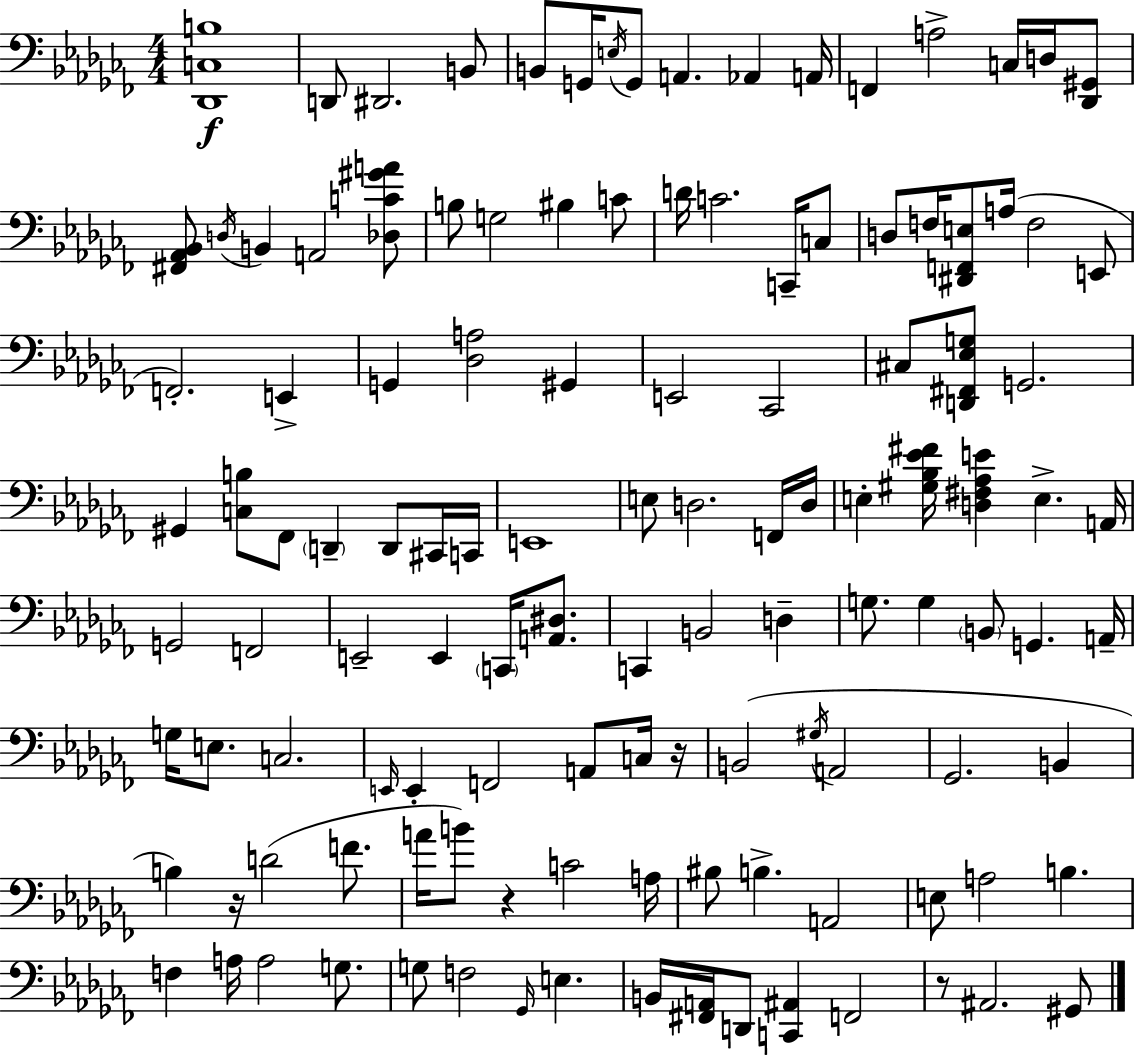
X:1
T:
M:4/4
L:1/8
K:Abm clef=bass
!f![D,,=C,=B,]8 | =D,, ^D,,6 =B,, | =B,, =G,,/2 {/=E,/2} =G,, =A,,3 _A,,2 =A,,/2 | =F,,2 !accent!=A,4 =C,/2 =D,/2 [_D,,^G,,] |
[^F,,A,,B,,] {/=D,/2} =B,,2 =A,,4 [_D,=C^G=A] | =B, =G,4 ^B,2 =C | =D/2 =C6 !tenuto!=C,,/2 =C, | =D, =F,/2 [^D,,=F,,=E,] (=A,/2 =F,4 =E,, |
.=F,,6) !accent!=E,,2 | =G,,2 [D,=A,]4 ^G,,2 | =E,,4 C,,4 | ^C, [=D,,^F,,E,=G,] =G,,6 |
^G,,2 [=C,=B,] F,, !tenuto!=D,,2 =D,, ^C,,/2 =C,,/2 | =E,,8 | =E, =D,6 =F,,/2 =D,/2 | .=E,2 [^G,B,_E^F]/2 [=D,^F,A,=E]2 !accent!=E,3 =A,,/2 |
=G,,4 =F,,4 | !tenuto!=E,,4 =E,,2 =C,,/2 [=A,,^D,]3/2 | =C,,2 =B,,4 !tenuto!=D,2 | =G,3/2 =G,2 =B,, =G,,3 !tenuto!=A,,/2 |
=G,/2 =E,3/2 =C,6 | {=E,,/2} .=E,,2 =F,,4 =A,, =C,/2 z/2 | (=B,,4 {/^G,/2} =A,,4 | G,,6 =B,,2 |
=B,2) z/2 (=D4 =F3/2 | =A/2 =B) z2 =C4 =A,/2 | ^B, !accent!=B,3 =A,,4 | =E, =A,4 =B,3 |
=F,2 =A,/2 =A,4 =G,3/2 | =G, =F,4 {_G,,/2} =E,3 | =B,,/2 [^F,,=A,,]/2 =D,, [=C,,^A,,]2 =F,,4 | z ^A,,6 ^G,, |]